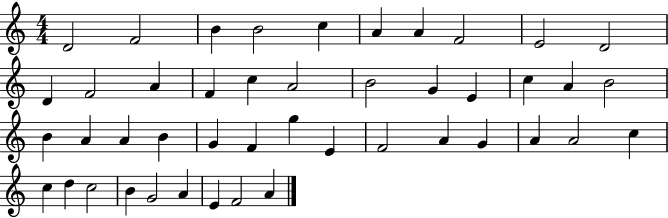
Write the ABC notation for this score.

X:1
T:
M:4/4
L:1/8
K:C
D4 F4 | B2 B4 c2 | A2 A2 F4 | E4 D4 |
D2 F4 A2 | F2 c2 A4 | B4 G2 E2 | c2 A2 B4 |
B2 A2 A2 B2 | G2 F2 g2 E2 | F4 A2 G2 | A2 A4 c2 |
c2 d2 c4 | B2 G4 A2 | E2 F4 A2 |]